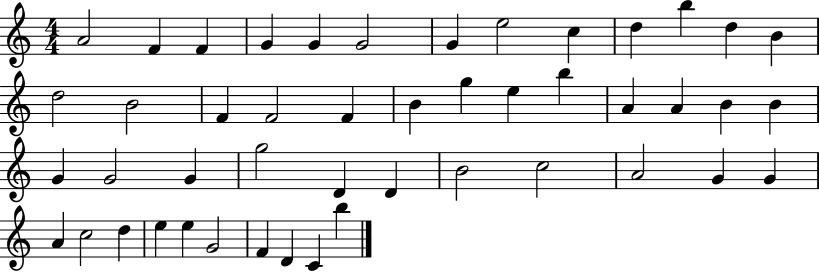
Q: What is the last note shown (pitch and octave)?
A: B5